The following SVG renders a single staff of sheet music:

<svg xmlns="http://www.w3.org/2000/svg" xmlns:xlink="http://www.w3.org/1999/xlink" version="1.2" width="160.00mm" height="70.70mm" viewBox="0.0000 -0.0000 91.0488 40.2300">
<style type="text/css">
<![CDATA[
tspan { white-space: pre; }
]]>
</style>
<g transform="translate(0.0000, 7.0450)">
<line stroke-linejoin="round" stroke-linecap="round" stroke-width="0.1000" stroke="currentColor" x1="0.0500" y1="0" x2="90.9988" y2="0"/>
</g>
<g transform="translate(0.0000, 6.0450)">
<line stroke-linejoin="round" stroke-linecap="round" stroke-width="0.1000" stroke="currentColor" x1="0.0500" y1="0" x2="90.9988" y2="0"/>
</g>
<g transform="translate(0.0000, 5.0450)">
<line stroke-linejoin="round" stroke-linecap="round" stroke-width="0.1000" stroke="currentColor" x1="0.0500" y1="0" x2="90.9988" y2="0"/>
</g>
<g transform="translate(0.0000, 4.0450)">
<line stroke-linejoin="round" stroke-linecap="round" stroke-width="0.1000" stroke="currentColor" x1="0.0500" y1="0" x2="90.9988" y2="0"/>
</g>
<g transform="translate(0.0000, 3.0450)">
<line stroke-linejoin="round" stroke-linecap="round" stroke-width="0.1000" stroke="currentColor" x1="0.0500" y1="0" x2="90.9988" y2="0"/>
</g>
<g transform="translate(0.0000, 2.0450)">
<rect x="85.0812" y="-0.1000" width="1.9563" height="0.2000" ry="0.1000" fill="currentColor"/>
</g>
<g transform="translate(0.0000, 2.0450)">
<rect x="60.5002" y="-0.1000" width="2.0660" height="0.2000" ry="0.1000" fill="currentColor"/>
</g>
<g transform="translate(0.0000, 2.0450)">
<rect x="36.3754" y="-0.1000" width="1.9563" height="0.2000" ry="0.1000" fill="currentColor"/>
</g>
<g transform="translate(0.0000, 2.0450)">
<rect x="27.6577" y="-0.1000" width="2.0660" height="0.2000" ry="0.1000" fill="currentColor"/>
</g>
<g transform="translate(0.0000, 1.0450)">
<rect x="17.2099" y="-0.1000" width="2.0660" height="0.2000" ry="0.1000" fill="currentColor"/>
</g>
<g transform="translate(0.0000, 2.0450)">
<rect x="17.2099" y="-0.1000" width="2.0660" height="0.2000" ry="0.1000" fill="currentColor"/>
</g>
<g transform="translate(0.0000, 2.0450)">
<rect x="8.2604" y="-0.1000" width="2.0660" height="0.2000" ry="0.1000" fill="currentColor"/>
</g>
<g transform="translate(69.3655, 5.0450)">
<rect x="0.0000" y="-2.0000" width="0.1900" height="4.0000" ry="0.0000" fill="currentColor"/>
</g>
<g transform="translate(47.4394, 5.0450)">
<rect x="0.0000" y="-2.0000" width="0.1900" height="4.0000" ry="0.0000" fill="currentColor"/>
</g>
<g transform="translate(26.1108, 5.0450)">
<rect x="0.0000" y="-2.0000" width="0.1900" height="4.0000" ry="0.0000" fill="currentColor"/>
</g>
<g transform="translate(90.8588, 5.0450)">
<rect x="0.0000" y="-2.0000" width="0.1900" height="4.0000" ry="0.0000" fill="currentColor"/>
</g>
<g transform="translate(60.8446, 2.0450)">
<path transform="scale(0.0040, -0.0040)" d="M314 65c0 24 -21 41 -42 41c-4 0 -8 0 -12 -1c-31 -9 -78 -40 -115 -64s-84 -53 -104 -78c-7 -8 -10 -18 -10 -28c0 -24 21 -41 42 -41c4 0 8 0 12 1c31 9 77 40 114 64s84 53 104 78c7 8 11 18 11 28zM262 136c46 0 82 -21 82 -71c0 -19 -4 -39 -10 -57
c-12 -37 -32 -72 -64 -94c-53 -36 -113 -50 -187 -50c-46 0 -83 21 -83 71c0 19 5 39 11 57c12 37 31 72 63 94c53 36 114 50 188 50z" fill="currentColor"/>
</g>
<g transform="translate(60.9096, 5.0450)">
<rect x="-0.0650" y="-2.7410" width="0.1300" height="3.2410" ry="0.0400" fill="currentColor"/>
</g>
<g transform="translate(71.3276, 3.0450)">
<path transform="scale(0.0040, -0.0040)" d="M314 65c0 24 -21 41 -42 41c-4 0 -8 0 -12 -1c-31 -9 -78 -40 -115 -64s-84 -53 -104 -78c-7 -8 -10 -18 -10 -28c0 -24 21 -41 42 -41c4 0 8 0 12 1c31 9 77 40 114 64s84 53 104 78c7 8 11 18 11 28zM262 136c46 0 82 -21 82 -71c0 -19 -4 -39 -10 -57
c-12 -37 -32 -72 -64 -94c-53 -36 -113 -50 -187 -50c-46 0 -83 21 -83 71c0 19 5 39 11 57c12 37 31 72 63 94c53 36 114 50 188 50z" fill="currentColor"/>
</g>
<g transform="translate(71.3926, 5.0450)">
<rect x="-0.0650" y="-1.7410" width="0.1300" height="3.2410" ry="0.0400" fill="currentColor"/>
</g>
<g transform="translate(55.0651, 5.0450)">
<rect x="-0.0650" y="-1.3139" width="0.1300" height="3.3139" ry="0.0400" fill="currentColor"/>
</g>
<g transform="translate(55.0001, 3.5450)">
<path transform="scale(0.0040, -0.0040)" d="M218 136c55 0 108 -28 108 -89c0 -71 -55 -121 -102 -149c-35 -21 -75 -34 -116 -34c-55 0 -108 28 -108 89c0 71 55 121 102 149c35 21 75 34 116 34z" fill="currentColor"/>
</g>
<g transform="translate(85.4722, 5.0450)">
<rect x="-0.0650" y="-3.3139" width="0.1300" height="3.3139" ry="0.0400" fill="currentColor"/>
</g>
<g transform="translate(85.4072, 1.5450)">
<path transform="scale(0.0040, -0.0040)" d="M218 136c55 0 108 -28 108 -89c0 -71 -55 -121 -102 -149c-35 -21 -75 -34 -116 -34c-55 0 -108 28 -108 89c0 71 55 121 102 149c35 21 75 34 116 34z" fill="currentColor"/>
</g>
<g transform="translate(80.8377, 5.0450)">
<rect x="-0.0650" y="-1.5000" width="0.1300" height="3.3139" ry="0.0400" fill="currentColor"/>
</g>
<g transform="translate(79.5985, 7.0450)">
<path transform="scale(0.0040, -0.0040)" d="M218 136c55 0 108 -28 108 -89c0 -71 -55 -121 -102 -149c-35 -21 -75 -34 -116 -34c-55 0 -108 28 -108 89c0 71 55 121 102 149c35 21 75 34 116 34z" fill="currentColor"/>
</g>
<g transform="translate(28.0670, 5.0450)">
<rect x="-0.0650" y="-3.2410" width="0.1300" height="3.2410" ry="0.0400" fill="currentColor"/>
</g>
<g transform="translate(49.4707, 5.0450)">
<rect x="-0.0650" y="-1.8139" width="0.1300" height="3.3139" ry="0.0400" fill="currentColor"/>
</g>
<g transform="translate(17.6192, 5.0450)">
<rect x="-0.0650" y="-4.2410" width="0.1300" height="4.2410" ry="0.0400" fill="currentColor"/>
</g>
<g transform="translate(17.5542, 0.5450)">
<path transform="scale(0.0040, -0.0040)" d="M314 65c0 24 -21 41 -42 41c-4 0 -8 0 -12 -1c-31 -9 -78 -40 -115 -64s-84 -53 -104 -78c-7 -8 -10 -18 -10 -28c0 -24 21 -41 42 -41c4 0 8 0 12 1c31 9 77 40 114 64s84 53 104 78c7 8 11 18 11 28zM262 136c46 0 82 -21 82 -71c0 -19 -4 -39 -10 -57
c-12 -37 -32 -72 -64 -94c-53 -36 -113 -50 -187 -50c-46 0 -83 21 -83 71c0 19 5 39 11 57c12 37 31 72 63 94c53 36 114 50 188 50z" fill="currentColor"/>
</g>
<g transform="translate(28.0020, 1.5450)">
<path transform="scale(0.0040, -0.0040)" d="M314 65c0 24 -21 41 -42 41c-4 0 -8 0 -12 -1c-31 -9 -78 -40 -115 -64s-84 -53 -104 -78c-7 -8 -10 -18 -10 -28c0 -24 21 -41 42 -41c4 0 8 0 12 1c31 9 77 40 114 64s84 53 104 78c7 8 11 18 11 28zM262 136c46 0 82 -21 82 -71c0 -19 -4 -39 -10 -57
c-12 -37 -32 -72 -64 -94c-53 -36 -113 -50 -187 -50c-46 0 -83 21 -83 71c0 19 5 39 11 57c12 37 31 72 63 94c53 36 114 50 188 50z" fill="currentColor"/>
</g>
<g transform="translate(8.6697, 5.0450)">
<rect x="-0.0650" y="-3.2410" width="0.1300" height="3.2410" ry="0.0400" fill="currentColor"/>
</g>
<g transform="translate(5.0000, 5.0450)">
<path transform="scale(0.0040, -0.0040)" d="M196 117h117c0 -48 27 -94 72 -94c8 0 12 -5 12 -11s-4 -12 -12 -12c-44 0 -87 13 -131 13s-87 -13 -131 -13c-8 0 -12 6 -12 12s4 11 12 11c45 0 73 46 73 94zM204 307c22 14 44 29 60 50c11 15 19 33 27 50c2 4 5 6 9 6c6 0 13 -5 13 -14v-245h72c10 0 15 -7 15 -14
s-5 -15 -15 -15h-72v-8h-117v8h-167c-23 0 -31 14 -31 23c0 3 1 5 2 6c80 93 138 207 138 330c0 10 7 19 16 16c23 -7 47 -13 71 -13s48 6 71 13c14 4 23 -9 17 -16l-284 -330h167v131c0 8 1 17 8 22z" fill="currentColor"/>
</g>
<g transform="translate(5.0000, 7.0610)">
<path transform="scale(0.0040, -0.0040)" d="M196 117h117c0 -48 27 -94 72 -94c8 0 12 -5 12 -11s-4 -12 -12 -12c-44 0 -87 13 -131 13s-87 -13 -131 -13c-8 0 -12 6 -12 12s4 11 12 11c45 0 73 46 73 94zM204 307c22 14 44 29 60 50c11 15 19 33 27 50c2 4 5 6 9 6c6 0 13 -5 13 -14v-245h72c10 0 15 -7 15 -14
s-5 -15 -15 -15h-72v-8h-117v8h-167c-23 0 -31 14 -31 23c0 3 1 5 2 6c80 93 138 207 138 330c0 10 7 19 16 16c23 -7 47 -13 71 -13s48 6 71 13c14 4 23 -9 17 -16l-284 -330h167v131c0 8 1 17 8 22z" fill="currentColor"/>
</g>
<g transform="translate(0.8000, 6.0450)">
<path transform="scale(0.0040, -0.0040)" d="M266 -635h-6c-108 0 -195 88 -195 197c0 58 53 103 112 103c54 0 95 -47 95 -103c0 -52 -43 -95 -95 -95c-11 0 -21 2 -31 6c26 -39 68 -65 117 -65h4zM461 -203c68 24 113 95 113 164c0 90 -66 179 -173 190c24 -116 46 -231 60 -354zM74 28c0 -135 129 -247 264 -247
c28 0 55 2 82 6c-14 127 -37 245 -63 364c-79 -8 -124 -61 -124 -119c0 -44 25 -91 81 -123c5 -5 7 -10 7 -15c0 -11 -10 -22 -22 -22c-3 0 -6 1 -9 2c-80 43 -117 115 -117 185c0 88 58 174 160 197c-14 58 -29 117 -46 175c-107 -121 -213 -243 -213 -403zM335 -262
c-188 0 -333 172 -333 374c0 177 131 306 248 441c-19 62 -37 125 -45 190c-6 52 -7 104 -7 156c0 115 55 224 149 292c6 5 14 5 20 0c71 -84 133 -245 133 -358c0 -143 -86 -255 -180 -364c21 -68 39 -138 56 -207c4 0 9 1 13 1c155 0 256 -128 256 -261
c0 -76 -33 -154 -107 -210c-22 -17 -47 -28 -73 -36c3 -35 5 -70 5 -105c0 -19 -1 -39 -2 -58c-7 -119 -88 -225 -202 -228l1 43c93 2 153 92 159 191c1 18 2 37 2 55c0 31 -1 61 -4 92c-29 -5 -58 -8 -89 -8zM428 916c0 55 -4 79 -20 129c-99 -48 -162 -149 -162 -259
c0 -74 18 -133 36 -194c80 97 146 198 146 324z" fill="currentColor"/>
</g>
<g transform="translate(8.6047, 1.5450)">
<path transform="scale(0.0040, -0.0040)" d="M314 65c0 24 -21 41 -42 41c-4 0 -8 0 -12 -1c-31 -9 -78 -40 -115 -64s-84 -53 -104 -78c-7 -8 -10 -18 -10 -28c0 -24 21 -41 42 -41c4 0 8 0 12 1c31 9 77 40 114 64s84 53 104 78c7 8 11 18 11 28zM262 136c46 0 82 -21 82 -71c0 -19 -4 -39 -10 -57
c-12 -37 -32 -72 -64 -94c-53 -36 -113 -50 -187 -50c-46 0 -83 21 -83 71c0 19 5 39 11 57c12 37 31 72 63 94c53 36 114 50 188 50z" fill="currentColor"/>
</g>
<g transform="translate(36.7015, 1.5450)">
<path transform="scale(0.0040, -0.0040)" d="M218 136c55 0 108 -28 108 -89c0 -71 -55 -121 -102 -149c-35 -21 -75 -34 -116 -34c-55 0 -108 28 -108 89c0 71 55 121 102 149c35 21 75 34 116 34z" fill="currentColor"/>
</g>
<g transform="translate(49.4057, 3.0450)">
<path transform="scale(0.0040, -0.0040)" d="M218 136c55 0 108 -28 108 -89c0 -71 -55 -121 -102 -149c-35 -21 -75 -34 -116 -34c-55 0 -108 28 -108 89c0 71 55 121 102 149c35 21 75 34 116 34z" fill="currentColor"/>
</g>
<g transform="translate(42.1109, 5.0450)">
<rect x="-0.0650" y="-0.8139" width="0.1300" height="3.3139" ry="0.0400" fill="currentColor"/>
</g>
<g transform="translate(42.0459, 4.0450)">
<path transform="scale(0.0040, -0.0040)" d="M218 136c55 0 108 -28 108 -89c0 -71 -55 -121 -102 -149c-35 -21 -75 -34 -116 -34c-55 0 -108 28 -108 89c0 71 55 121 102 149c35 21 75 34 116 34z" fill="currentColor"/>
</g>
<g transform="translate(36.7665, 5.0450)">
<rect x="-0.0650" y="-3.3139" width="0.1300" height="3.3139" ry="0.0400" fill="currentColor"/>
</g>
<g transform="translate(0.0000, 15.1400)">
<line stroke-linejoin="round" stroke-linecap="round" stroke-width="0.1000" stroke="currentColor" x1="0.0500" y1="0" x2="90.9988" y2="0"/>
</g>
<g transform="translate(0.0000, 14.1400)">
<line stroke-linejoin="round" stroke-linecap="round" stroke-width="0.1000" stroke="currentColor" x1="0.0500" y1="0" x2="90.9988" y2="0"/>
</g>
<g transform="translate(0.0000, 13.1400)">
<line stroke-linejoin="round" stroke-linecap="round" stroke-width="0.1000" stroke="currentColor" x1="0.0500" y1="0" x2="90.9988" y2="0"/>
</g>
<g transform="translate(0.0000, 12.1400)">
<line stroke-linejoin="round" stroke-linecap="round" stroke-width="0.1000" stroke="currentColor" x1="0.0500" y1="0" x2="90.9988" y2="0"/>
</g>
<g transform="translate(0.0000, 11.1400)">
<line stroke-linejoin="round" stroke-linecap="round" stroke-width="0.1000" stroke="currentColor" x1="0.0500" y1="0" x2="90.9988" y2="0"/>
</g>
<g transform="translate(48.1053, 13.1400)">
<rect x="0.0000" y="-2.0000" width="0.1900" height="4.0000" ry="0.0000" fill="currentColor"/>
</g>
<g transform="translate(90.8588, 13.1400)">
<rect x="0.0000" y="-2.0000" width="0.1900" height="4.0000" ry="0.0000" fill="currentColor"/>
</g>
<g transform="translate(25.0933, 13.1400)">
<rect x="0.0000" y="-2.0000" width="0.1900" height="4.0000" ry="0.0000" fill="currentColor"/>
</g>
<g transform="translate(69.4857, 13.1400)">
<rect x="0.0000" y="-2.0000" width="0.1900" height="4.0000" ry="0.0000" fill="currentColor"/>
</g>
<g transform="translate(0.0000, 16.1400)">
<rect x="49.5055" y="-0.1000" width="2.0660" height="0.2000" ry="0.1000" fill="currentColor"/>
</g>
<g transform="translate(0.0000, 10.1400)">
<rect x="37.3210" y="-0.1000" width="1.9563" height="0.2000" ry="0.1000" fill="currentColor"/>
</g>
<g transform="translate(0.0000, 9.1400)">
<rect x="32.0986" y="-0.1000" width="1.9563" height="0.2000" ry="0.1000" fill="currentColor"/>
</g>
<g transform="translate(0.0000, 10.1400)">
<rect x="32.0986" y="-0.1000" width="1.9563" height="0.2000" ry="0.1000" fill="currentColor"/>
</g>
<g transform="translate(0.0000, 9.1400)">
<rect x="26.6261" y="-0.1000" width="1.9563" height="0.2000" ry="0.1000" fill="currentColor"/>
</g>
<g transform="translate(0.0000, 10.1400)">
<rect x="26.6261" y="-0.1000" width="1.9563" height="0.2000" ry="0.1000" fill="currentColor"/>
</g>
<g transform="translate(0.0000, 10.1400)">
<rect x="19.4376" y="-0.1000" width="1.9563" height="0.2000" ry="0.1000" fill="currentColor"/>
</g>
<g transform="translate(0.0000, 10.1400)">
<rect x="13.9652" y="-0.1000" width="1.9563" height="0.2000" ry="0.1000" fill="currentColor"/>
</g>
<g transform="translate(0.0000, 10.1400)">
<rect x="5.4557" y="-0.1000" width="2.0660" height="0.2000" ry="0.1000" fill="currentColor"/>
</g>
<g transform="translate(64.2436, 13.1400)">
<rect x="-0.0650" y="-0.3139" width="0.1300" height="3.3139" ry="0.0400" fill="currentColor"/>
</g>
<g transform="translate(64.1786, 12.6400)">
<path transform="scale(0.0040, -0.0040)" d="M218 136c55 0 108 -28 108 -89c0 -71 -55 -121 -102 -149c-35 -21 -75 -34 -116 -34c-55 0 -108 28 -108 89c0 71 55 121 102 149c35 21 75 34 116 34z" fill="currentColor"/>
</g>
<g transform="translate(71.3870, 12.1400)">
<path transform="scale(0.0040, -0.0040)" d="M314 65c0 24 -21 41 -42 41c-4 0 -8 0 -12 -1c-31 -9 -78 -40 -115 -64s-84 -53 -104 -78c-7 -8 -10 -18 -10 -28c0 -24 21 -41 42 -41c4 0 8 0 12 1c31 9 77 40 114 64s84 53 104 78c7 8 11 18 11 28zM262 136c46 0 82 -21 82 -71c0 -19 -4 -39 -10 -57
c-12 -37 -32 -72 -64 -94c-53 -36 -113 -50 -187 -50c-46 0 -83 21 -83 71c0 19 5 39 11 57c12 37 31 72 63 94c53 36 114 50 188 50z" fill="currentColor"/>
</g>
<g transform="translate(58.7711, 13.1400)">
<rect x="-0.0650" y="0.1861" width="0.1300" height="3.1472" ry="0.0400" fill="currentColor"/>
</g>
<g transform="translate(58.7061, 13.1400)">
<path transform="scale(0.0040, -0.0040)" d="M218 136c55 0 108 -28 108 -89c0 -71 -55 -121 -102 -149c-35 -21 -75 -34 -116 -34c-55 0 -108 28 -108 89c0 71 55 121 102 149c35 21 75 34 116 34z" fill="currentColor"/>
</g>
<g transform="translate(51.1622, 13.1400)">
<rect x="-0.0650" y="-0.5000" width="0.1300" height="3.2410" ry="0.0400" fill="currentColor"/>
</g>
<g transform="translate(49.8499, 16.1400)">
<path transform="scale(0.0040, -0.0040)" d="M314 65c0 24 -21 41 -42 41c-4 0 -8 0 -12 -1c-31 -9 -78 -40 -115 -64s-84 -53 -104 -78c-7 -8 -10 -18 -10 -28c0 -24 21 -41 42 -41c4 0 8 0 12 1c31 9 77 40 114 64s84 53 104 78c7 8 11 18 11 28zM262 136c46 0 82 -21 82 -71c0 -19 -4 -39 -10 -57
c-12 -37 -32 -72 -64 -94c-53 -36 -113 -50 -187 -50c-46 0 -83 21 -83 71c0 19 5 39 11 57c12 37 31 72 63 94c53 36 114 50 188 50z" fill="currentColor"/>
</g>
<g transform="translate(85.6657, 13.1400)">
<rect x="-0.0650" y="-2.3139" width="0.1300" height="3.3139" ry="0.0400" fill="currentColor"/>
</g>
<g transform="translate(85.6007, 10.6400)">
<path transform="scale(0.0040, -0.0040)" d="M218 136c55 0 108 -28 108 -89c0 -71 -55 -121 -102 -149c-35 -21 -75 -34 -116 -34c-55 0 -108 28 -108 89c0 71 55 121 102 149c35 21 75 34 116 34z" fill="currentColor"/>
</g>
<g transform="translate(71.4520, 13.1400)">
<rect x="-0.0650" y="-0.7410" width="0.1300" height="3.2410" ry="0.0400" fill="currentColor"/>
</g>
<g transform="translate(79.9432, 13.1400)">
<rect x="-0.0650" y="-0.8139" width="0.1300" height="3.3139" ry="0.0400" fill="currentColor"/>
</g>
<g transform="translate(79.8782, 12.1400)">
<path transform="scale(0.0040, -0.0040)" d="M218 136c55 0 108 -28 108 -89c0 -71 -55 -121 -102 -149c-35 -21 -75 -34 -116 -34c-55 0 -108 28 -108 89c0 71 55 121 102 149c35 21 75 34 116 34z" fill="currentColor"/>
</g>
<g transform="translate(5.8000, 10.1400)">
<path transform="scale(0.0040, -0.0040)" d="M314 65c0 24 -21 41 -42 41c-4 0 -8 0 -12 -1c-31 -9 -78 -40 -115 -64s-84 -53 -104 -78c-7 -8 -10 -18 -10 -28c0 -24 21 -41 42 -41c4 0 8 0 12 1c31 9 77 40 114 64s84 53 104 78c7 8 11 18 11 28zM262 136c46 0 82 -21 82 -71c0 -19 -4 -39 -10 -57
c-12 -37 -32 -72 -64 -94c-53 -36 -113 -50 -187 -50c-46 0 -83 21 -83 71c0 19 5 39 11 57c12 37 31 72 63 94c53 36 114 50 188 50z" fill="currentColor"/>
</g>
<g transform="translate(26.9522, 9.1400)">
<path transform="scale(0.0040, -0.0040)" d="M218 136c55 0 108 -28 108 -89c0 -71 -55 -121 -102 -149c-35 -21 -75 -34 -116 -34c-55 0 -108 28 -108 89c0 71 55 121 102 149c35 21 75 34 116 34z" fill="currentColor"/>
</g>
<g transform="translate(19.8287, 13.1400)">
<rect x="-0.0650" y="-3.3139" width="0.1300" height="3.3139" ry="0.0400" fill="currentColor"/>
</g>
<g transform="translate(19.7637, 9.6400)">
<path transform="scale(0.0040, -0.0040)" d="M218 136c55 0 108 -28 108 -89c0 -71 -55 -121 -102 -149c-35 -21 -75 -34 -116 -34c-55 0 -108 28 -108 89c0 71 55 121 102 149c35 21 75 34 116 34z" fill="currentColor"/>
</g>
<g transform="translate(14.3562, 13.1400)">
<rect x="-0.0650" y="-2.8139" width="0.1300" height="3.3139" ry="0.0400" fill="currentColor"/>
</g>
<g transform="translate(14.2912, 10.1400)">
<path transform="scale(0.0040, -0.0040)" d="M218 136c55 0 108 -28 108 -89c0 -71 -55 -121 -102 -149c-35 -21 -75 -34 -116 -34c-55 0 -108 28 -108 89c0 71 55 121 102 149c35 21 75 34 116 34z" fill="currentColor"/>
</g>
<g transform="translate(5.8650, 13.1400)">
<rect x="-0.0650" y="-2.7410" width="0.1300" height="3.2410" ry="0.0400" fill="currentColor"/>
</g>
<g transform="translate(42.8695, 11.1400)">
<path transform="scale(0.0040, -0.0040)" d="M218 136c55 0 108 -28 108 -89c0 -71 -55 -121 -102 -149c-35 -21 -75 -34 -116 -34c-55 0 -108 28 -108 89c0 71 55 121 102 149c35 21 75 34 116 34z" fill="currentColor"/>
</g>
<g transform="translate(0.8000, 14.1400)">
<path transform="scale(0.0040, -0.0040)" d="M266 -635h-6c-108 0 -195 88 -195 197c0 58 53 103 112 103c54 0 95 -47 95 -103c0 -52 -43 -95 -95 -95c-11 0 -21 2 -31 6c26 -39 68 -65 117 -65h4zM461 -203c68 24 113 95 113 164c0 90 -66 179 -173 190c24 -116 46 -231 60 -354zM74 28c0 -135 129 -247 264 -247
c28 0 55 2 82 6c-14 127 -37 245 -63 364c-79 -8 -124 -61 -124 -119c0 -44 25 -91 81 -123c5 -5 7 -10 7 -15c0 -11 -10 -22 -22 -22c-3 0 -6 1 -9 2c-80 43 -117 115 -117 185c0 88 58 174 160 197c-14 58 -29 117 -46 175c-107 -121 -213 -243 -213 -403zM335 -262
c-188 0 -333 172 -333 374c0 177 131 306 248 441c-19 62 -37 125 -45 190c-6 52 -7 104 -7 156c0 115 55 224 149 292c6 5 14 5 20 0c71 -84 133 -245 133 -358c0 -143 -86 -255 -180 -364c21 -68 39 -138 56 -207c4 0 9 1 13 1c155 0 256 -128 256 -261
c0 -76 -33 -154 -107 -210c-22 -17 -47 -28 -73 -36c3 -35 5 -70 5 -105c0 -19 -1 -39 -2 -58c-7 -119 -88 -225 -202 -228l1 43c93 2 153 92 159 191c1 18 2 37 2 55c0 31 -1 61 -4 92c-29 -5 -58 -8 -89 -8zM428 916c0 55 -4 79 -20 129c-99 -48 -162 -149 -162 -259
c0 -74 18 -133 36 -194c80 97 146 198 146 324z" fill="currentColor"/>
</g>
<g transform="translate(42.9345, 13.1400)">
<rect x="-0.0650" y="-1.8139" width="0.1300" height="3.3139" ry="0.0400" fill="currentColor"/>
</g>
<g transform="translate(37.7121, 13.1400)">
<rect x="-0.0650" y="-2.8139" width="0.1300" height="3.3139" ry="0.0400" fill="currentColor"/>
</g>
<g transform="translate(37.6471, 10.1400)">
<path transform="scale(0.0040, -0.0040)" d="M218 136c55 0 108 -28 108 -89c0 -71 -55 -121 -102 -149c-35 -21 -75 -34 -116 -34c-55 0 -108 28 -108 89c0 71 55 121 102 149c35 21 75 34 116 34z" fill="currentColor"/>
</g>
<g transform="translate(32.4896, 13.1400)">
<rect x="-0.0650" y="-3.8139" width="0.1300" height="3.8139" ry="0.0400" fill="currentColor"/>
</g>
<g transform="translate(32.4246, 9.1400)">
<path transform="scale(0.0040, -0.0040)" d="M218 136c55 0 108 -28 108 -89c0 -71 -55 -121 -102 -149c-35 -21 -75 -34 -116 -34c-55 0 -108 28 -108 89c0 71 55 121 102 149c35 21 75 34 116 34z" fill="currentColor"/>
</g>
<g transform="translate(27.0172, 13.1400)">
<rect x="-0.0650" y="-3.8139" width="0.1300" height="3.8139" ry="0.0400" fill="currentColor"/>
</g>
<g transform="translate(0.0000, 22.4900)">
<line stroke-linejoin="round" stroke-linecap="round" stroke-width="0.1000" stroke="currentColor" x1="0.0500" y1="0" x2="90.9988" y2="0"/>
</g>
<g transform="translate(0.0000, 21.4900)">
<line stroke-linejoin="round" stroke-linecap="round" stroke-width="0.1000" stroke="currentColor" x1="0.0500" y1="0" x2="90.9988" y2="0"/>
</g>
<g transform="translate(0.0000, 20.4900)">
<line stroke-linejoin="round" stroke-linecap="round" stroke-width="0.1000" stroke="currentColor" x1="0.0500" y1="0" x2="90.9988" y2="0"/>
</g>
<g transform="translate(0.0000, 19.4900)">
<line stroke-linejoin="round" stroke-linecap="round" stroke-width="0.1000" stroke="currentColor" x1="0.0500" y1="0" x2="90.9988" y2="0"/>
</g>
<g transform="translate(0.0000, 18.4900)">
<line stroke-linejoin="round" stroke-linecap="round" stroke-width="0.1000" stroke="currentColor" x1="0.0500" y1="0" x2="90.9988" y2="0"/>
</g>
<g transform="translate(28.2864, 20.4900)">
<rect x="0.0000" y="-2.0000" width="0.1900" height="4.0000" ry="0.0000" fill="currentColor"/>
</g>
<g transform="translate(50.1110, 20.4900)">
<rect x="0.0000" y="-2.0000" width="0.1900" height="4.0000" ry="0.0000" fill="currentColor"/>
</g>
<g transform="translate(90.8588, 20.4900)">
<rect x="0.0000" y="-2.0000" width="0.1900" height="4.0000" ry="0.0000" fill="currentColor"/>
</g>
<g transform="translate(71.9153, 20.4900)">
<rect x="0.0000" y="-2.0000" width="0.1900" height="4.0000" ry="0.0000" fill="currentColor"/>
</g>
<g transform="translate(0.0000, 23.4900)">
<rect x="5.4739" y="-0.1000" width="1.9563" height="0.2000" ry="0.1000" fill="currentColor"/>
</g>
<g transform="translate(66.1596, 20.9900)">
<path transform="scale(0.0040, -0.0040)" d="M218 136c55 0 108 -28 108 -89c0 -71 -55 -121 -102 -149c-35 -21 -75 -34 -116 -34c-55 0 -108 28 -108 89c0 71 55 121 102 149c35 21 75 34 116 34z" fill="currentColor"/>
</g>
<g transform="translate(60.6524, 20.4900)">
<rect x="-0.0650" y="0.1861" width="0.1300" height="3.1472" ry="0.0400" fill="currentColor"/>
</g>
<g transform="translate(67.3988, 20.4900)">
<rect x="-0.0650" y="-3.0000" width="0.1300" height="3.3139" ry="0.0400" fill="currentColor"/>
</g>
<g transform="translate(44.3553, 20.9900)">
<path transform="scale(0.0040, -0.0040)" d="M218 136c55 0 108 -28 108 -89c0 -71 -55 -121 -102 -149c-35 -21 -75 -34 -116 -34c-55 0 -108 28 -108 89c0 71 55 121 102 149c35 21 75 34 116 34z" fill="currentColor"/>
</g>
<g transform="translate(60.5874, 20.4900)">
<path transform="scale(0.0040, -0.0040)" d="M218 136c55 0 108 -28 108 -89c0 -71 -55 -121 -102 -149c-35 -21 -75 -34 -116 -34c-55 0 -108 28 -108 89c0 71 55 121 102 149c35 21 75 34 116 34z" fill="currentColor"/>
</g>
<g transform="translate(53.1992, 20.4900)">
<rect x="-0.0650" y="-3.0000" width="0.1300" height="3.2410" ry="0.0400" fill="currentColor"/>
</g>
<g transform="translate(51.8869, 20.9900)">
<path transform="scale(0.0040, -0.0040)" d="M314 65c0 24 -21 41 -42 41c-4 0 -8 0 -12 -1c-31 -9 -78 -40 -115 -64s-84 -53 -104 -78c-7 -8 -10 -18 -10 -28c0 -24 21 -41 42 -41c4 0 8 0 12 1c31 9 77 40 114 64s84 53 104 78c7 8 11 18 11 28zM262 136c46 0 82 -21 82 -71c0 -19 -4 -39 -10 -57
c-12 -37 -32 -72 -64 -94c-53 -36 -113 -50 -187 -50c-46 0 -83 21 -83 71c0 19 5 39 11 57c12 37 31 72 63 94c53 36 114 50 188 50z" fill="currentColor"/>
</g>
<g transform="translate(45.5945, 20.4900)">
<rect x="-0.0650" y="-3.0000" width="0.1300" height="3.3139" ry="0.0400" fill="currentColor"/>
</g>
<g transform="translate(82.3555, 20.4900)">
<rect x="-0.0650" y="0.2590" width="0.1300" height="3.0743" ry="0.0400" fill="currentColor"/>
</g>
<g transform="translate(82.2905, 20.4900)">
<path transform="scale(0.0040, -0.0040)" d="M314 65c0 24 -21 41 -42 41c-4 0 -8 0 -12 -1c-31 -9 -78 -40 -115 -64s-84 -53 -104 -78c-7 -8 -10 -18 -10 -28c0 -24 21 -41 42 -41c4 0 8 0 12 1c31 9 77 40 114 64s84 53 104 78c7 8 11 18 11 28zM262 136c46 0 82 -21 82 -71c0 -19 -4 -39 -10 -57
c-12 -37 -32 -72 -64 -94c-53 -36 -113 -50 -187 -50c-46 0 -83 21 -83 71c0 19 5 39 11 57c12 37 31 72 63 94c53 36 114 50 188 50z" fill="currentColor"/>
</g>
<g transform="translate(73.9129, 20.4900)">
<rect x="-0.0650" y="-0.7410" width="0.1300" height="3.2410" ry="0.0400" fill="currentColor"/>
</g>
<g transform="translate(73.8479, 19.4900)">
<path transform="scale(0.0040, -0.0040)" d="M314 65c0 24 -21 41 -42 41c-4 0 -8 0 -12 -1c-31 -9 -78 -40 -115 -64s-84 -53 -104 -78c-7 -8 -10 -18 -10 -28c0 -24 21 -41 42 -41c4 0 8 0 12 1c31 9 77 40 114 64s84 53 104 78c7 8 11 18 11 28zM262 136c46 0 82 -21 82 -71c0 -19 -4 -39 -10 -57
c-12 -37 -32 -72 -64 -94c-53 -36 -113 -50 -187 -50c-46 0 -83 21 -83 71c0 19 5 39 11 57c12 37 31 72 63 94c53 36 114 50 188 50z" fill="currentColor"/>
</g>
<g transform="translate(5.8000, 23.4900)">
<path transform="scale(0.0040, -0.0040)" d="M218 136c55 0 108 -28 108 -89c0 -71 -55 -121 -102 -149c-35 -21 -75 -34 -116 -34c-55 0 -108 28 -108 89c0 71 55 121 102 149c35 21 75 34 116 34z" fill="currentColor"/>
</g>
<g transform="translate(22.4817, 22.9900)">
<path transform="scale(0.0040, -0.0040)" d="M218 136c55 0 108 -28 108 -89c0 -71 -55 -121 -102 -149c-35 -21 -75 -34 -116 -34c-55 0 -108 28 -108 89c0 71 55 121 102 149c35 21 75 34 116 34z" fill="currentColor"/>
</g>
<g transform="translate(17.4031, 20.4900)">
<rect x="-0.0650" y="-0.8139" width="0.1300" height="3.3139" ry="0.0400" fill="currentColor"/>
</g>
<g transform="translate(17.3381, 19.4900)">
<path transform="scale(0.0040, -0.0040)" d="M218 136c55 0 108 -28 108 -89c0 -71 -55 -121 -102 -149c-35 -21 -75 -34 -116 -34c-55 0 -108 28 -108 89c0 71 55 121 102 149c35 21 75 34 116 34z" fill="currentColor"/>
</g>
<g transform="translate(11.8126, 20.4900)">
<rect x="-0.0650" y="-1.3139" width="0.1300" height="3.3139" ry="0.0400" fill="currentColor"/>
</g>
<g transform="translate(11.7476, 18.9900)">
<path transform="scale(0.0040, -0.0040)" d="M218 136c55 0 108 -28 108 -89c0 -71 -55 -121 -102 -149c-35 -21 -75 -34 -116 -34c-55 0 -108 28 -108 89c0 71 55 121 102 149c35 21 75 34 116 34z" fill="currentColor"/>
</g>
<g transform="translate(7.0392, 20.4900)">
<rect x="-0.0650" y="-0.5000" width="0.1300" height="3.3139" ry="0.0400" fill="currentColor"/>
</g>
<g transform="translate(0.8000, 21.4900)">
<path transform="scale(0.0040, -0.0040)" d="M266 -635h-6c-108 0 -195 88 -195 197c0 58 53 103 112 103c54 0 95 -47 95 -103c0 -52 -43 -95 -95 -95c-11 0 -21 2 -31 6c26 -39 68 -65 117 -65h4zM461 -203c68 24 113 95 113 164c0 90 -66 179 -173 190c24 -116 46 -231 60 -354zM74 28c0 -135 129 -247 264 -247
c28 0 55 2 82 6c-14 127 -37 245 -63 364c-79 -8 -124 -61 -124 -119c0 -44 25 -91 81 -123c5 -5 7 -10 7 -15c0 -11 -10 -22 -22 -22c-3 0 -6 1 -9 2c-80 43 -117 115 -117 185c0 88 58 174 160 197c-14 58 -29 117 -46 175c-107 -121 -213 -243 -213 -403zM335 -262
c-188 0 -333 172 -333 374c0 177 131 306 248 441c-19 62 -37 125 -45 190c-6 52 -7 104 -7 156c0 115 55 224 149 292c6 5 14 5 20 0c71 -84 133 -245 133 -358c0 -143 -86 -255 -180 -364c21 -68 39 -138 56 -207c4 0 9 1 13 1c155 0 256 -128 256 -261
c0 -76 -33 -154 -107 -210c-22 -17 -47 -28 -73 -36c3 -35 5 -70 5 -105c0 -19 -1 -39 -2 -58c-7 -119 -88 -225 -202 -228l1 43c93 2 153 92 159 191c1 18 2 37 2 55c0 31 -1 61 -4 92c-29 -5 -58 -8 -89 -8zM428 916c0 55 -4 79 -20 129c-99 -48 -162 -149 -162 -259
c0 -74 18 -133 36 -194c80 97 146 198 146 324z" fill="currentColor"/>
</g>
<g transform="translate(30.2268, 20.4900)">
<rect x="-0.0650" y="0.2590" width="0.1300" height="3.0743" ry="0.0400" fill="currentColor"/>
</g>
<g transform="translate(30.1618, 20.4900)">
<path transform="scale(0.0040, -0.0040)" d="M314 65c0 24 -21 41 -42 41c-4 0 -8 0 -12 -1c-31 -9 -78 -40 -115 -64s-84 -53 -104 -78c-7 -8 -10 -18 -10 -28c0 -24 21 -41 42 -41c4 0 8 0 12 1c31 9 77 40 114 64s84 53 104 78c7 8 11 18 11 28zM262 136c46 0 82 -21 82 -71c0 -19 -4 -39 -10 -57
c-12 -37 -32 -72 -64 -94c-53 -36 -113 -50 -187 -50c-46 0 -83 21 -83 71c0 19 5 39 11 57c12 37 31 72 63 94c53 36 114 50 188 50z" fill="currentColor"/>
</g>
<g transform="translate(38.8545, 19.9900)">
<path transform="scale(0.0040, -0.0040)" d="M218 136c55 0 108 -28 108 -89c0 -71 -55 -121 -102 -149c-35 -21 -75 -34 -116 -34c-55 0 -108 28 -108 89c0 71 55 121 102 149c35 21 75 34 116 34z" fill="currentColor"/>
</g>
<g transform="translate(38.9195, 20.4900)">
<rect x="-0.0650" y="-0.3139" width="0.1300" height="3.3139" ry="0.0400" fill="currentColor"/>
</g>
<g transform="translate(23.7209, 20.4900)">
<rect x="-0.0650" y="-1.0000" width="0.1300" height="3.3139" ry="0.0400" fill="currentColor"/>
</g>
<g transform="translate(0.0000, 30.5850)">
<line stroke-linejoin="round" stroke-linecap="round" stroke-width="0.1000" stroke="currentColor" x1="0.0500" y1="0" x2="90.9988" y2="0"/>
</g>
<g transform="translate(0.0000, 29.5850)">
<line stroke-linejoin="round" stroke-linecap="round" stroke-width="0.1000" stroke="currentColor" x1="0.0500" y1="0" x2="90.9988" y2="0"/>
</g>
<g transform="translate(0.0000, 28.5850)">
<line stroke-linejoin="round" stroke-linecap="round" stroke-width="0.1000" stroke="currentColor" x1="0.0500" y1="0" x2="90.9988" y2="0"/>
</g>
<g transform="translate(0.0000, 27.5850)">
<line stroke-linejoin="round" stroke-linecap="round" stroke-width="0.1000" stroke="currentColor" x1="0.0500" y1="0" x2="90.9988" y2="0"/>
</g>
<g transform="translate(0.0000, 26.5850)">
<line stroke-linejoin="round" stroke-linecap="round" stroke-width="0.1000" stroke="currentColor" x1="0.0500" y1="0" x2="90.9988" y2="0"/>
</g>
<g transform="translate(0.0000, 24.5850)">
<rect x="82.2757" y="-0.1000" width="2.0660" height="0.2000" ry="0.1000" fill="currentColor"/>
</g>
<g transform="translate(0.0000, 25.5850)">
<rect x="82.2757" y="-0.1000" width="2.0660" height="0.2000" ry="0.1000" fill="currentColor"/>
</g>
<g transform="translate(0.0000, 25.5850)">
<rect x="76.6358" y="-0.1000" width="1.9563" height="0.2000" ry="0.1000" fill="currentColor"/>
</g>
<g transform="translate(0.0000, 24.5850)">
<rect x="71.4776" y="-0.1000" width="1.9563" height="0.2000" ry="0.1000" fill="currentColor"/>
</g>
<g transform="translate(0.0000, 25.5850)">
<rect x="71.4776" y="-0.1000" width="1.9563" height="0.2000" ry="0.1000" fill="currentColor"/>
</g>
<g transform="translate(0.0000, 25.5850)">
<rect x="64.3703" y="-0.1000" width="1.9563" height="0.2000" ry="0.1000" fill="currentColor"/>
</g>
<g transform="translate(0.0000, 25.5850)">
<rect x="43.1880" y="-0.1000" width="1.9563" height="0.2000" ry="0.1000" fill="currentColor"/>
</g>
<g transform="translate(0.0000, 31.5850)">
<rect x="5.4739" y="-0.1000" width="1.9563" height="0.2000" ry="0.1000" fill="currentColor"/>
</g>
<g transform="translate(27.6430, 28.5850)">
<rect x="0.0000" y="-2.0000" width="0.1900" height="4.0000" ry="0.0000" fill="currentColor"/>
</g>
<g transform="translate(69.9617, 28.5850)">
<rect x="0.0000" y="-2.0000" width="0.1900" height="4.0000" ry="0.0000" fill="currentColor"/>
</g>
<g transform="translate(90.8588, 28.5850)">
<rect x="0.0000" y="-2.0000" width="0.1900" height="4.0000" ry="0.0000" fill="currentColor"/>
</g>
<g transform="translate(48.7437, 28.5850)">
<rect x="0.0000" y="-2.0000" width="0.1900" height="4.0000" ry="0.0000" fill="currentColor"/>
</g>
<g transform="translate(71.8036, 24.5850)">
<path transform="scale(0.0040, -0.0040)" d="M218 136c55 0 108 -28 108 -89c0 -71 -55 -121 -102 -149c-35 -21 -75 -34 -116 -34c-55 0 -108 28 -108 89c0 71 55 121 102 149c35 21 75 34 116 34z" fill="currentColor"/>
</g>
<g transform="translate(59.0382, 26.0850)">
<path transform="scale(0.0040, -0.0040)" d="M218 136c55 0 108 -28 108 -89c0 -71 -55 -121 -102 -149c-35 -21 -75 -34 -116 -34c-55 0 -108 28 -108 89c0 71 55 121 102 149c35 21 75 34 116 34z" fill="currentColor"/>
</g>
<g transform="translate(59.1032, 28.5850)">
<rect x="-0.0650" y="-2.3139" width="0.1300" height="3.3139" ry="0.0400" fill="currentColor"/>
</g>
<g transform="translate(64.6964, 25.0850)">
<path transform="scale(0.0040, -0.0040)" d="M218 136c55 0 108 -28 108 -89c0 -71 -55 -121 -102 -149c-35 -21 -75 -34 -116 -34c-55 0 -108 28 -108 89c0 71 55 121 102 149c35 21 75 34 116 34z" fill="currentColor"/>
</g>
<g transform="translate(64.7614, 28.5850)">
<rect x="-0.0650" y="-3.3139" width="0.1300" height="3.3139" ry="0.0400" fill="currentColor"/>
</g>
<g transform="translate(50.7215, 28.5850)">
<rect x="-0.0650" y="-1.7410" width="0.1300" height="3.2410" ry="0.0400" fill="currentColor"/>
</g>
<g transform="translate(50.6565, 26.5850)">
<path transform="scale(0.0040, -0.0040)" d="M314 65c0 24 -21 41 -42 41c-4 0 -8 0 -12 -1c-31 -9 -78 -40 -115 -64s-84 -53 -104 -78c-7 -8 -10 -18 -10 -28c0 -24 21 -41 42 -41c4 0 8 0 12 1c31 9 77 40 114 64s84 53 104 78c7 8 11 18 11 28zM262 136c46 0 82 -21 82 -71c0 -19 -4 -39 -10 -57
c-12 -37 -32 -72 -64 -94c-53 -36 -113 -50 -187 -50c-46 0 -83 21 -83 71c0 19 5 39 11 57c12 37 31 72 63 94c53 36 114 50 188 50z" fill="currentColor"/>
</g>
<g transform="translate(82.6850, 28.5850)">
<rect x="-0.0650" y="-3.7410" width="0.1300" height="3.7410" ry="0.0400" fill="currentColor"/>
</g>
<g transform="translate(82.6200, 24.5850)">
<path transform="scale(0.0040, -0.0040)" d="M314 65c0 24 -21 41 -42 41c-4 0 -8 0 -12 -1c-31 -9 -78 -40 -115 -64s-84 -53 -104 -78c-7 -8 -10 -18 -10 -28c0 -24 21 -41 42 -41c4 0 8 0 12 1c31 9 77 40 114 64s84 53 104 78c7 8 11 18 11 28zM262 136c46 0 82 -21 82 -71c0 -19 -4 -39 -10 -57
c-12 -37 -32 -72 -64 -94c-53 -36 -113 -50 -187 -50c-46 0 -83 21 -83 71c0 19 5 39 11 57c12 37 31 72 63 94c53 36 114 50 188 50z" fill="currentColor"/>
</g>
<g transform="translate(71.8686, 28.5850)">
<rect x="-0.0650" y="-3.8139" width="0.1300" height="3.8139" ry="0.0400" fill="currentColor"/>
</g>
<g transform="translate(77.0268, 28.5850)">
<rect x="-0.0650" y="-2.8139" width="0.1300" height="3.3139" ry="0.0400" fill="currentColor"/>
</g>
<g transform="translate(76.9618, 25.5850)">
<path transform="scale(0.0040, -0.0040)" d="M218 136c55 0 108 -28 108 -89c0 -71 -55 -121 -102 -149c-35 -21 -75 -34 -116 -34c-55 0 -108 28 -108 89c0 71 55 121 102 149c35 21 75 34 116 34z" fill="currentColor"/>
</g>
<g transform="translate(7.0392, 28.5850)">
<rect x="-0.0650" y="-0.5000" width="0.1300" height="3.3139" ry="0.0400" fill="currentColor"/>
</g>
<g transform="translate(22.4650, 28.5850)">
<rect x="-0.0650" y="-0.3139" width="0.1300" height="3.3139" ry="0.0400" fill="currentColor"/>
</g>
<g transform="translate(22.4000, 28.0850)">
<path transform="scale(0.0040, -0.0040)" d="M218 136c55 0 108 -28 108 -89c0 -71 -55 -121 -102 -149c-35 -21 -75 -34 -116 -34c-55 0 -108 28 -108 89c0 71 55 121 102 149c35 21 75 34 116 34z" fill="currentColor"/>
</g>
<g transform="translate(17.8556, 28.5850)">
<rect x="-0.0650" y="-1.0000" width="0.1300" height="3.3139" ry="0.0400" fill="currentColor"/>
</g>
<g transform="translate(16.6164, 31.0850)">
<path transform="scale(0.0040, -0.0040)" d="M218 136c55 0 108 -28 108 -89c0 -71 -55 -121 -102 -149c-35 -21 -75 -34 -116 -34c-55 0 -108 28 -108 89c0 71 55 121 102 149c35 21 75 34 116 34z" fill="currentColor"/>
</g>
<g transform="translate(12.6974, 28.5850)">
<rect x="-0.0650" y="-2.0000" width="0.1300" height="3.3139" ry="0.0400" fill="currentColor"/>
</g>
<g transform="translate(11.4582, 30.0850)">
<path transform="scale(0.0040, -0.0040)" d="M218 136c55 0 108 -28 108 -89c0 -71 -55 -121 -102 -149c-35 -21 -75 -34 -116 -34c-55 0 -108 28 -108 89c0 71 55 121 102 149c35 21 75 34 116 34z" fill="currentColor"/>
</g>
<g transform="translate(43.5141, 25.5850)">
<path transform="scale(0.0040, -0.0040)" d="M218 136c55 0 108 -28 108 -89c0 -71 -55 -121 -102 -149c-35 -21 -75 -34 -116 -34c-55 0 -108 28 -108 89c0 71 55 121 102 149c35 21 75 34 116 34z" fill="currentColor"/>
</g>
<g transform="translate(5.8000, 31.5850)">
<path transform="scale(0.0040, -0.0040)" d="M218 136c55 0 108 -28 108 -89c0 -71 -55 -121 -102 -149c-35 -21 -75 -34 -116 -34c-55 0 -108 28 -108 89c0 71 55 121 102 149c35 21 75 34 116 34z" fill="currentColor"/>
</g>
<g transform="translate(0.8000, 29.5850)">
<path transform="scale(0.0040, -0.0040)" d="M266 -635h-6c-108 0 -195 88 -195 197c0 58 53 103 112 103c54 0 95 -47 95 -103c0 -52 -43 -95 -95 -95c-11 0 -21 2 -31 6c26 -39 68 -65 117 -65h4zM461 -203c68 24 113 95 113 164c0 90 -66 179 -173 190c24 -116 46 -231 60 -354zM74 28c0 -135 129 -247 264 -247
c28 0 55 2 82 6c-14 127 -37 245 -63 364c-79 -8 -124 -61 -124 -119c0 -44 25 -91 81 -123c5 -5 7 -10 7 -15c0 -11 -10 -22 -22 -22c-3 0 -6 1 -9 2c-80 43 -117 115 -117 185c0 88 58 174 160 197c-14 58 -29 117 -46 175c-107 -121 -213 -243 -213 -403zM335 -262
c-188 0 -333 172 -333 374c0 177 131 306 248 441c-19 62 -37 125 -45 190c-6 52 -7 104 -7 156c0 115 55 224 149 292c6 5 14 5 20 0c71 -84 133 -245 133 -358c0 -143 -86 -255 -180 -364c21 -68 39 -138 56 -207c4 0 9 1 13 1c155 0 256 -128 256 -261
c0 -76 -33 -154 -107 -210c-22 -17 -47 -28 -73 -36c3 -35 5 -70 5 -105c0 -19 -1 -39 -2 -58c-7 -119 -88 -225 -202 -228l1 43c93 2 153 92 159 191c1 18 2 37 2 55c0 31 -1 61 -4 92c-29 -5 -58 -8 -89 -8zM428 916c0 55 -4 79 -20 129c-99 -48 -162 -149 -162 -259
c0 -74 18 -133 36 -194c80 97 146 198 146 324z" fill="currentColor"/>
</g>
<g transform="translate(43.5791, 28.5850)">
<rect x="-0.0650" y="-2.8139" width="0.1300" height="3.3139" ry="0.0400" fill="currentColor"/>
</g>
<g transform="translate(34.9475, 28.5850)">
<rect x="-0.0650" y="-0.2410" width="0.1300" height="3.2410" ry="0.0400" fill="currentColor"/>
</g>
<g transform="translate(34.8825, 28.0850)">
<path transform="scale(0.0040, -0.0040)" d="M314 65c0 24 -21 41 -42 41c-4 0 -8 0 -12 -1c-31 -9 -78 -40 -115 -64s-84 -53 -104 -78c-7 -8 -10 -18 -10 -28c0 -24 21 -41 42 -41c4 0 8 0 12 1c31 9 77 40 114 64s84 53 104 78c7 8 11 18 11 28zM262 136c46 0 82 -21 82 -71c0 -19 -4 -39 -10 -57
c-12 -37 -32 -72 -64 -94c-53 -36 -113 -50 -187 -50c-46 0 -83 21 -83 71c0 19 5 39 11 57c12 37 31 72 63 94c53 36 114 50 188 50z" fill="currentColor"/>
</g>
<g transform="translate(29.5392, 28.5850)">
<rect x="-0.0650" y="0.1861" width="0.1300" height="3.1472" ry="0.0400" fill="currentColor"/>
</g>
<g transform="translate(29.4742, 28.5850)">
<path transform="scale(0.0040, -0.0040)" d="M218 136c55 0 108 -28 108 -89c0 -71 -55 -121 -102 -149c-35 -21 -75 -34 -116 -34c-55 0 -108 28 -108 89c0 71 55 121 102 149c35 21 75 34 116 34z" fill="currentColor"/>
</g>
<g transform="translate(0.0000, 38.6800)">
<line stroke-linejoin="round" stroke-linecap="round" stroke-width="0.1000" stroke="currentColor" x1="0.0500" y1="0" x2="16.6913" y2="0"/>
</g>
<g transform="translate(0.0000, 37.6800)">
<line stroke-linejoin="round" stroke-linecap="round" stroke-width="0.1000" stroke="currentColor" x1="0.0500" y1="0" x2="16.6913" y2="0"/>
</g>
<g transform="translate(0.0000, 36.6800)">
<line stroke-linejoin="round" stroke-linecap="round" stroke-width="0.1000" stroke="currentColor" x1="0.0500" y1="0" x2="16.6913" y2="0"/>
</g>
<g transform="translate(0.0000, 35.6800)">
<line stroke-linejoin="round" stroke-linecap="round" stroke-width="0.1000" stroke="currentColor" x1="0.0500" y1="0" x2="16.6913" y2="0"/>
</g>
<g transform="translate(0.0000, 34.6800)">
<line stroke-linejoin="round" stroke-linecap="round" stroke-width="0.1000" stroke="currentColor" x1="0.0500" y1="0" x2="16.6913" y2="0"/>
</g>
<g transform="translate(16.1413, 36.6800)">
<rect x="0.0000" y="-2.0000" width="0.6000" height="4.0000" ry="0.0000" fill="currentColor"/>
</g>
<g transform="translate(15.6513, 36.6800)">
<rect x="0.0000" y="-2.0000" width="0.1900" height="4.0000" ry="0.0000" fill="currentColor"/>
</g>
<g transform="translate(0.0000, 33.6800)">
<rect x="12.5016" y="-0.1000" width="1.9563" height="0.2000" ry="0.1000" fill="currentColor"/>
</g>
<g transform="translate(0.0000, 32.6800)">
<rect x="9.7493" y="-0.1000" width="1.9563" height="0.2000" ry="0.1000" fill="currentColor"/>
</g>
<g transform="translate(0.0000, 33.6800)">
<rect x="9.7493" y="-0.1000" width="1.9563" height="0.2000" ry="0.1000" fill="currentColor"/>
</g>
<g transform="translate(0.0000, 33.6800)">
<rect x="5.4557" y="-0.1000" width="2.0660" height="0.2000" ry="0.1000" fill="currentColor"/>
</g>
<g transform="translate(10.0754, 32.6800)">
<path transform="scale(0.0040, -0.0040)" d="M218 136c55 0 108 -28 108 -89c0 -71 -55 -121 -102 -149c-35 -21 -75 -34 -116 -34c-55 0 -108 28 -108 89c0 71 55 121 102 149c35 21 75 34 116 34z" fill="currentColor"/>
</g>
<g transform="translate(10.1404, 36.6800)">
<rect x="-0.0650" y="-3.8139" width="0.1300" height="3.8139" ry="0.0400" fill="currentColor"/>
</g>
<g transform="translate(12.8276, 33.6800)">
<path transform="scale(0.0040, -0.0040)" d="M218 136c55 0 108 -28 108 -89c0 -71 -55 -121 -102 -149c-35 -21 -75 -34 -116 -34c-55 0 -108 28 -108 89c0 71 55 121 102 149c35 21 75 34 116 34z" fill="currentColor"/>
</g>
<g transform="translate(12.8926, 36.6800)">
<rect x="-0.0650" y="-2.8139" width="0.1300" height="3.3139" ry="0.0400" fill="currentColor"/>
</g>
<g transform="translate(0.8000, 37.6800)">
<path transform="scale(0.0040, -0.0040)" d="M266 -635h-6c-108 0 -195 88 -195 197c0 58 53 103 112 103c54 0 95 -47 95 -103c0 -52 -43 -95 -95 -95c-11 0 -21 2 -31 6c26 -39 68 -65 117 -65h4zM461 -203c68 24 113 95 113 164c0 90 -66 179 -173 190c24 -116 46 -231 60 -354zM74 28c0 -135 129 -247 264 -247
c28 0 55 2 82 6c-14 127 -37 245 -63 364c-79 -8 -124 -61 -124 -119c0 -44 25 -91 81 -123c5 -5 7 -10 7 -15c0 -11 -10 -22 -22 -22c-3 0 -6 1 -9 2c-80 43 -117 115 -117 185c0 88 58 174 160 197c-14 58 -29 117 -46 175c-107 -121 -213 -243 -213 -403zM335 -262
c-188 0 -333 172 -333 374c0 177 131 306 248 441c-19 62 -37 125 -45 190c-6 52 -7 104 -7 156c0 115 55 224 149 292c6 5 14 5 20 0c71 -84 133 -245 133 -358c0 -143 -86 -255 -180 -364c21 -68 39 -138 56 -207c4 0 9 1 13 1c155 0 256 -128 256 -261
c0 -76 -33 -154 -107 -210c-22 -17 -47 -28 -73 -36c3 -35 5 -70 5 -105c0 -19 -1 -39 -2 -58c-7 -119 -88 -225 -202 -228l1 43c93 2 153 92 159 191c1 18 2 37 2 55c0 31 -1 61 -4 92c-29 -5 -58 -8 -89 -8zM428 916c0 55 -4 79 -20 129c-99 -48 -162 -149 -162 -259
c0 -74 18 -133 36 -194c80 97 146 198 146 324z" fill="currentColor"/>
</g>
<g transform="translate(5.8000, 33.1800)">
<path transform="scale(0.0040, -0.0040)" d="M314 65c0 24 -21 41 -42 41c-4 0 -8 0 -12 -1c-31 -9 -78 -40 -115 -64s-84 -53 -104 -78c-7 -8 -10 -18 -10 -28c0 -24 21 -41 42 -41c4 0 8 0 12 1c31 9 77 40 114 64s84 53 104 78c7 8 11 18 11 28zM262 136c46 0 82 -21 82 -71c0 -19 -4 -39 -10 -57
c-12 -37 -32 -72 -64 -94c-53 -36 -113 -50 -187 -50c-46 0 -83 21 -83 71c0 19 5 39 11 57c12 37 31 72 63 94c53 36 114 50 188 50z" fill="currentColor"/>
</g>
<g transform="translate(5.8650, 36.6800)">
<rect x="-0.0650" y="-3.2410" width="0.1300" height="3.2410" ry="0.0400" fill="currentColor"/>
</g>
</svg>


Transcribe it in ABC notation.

X:1
T:
M:4/4
L:1/8
K:C
b4 d'4 | b4 b2 d2 | f2 e2 a4 | f4 E2 b2 |
a4 a2 b2 | c'2 c'2 a2 f2 | C4 B2 c2 | d4 d2 g2 |
C2 e2 d2 D2 | B4 c2 A2 | A4 B2 A2 | d4 B4 |
C2 F2 D2 c2 | B2 c4 a2 | f4 g2 b2 | c'2 a2 c'4 |
b4 c'2 a2 |]